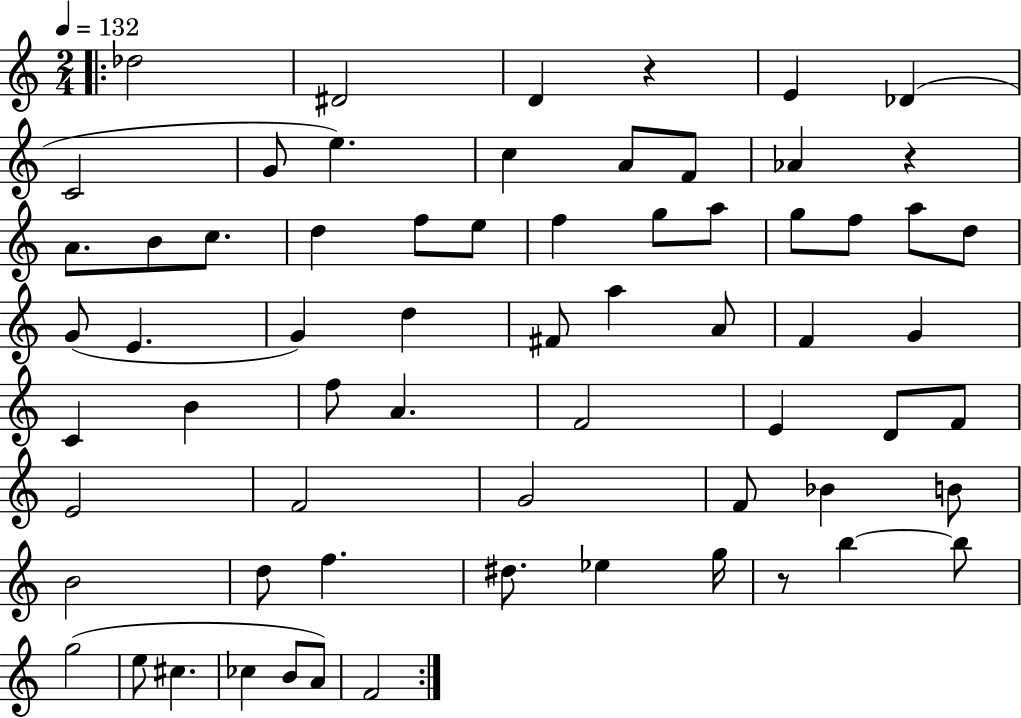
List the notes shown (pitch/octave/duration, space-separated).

Db5/h D#4/h D4/q R/q E4/q Db4/q C4/h G4/e E5/q. C5/q A4/e F4/e Ab4/q R/q A4/e. B4/e C5/e. D5/q F5/e E5/e F5/q G5/e A5/e G5/e F5/e A5/e D5/e G4/e E4/q. G4/q D5/q F#4/e A5/q A4/e F4/q G4/q C4/q B4/q F5/e A4/q. F4/h E4/q D4/e F4/e E4/h F4/h G4/h F4/e Bb4/q B4/e B4/h D5/e F5/q. D#5/e. Eb5/q G5/s R/e B5/q B5/e G5/h E5/e C#5/q. Cb5/q B4/e A4/e F4/h